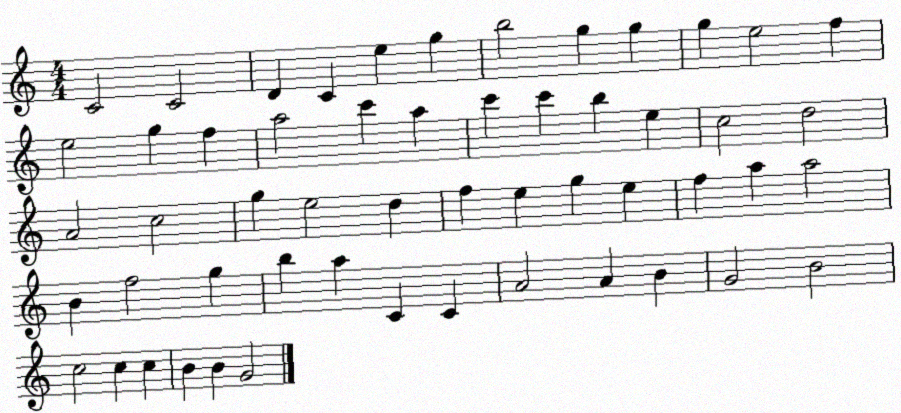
X:1
T:
M:4/4
L:1/8
K:C
C4 C4 | D2 C2 e2 g2 | b4 g2 g2 | g2 e4 f2 |
e4 g2 f2 | a4 c'2 a2 | c'2 c'2 b2 e2 | c4 d4 |
A4 c4 | g2 e4 d2 | f2 e2 g2 e2 | f2 a2 a4 |
B2 f4 g2 | b2 a2 C2 C2 | A4 A2 B2 | G4 B4 |
c4 c2 c2 | B2 B2 G4 |]